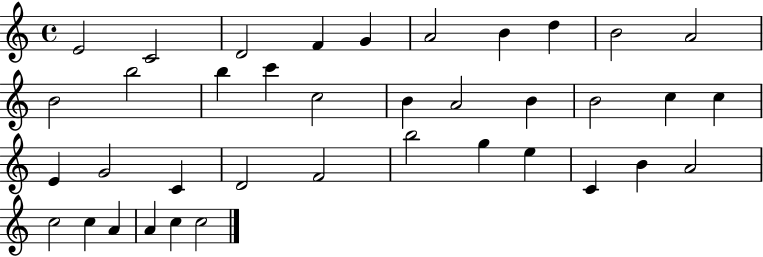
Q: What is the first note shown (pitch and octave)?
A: E4